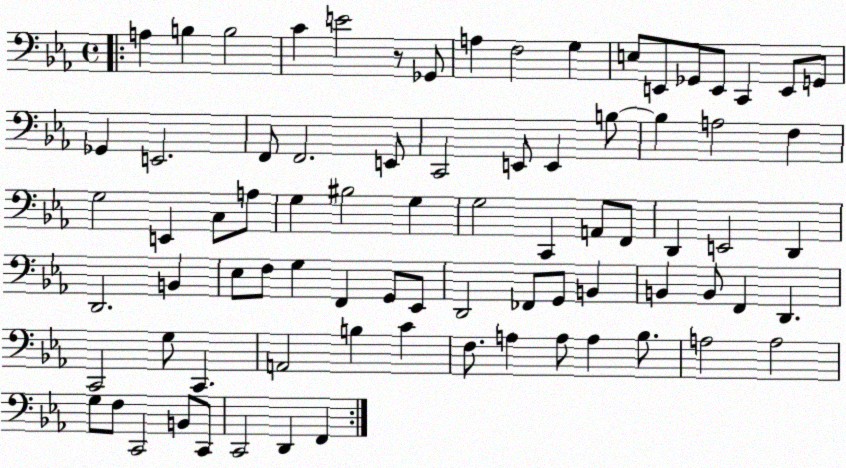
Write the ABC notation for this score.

X:1
T:
M:C
L:1/8
K:Eb clef=bass
|: =A,2 =B,2 =B,4 | C2 =E4 z _G,, | =A,2 F,4 G,2 | =E, =E,, _G,, =E,, C,,2 =E,, =G,, |
_G,,2 =E,,6 | F,, F,,6 =E,, | C,,4 =E,, =E,,2 =B,- | =B,2 =A,4 F,2 |
G,4 =E,,2 C, =A, | G,2 ^B,4 G,2 | G,4 C,,2 =A,, F,, | D,,2 =E,,4 D,,2 |
D,,6 =B,,2 | E, F, G,2 F,,2 G,, E,, | D,,4 _F,, G,, =B,,2 | =B,,2 =B,, F,,2 D,,3 |
C,,4 G, C,,3 | =A,,4 =B,2 C2 | F,3/2 =A,2 =A, =A,2 B,3/2 | =A,4 =A,4 |
G, F, C,,4 =B,, C,, | C,,4 D,,2 F,,2 :|